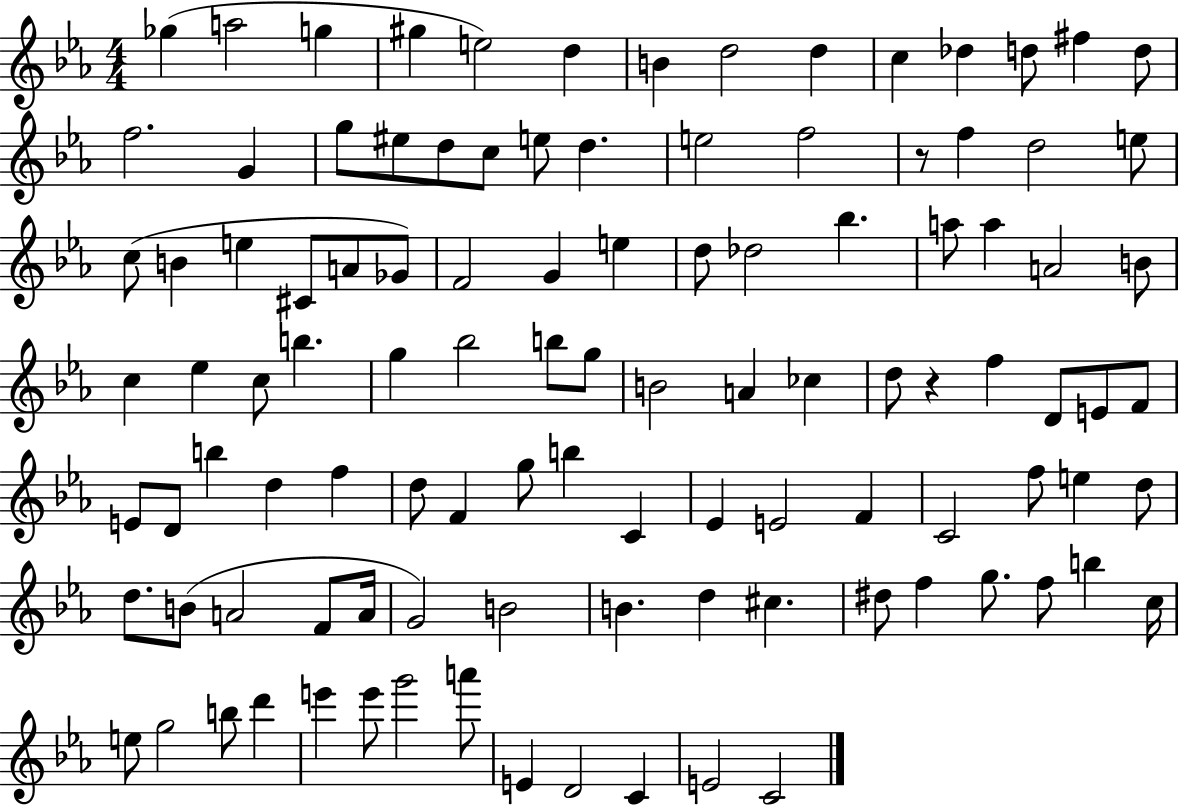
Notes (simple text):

Gb5/q A5/h G5/q G#5/q E5/h D5/q B4/q D5/h D5/q C5/q Db5/q D5/e F#5/q D5/e F5/h. G4/q G5/e E#5/e D5/e C5/e E5/e D5/q. E5/h F5/h R/e F5/q D5/h E5/e C5/e B4/q E5/q C#4/e A4/e Gb4/e F4/h G4/q E5/q D5/e Db5/h Bb5/q. A5/e A5/q A4/h B4/e C5/q Eb5/q C5/e B5/q. G5/q Bb5/h B5/e G5/e B4/h A4/q Cb5/q D5/e R/q F5/q D4/e E4/e F4/e E4/e D4/e B5/q D5/q F5/q D5/e F4/q G5/e B5/q C4/q Eb4/q E4/h F4/q C4/h F5/e E5/q D5/e D5/e. B4/e A4/h F4/e A4/s G4/h B4/h B4/q. D5/q C#5/q. D#5/e F5/q G5/e. F5/e B5/q C5/s E5/e G5/h B5/e D6/q E6/q E6/e G6/h A6/e E4/q D4/h C4/q E4/h C4/h